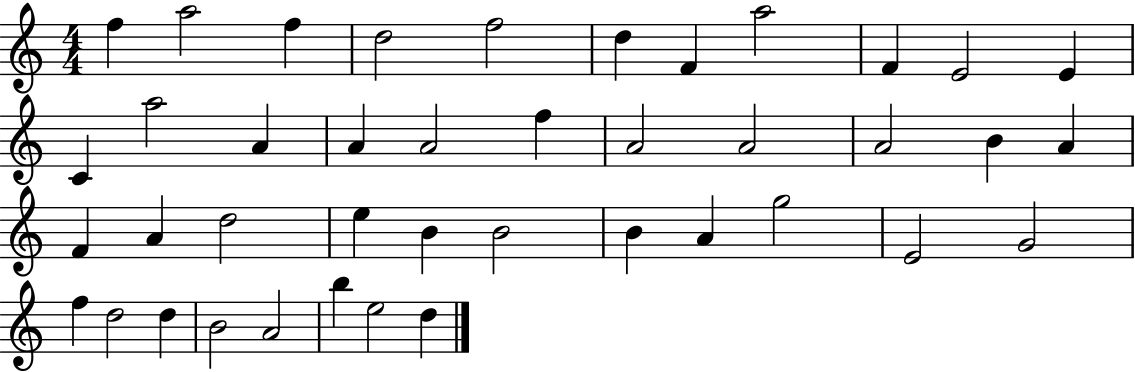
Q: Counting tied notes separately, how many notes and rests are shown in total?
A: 41